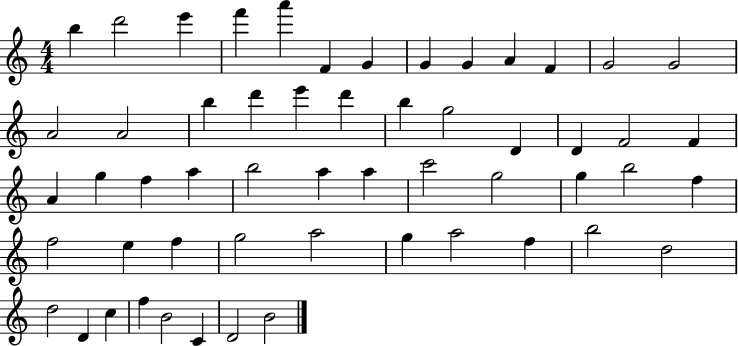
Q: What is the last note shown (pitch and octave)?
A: B4